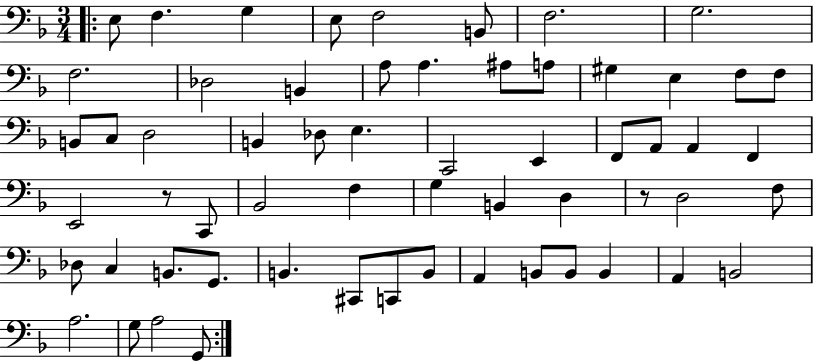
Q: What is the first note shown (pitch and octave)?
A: E3